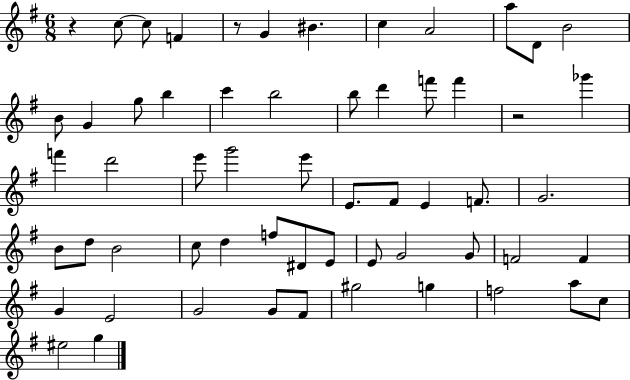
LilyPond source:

{
  \clef treble
  \numericTimeSignature
  \time 6/8
  \key g \major
  r4 c''8~ c''8 f'4 | r8 g'4 bis'4. | c''4 a'2 | a''8 d'8 b'2 | \break b'8 g'4 g''8 b''4 | c'''4 b''2 | b''8 d'''4 f'''8 f'''4 | r2 ges'''4 | \break f'''4 d'''2 | e'''8 g'''2 e'''8 | e'8. fis'8 e'4 f'8. | g'2. | \break b'8 d''8 b'2 | c''8 d''4 f''8 dis'8 e'8 | e'8 g'2 g'8 | f'2 f'4 | \break g'4 e'2 | g'2 g'8 fis'8 | gis''2 g''4 | f''2 a''8 c''8 | \break eis''2 g''4 | \bar "|."
}